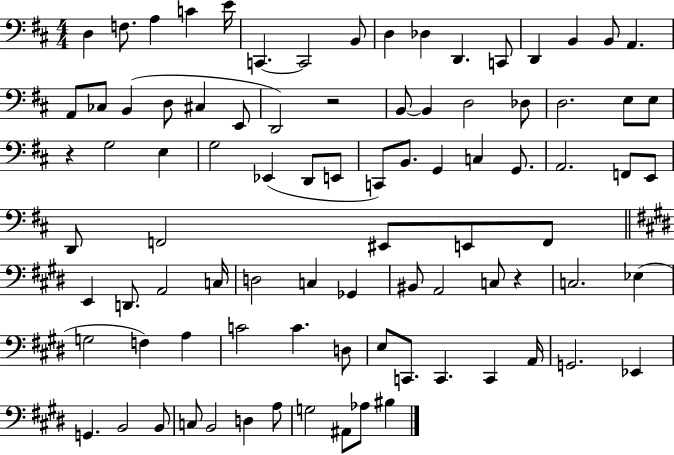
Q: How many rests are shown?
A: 3